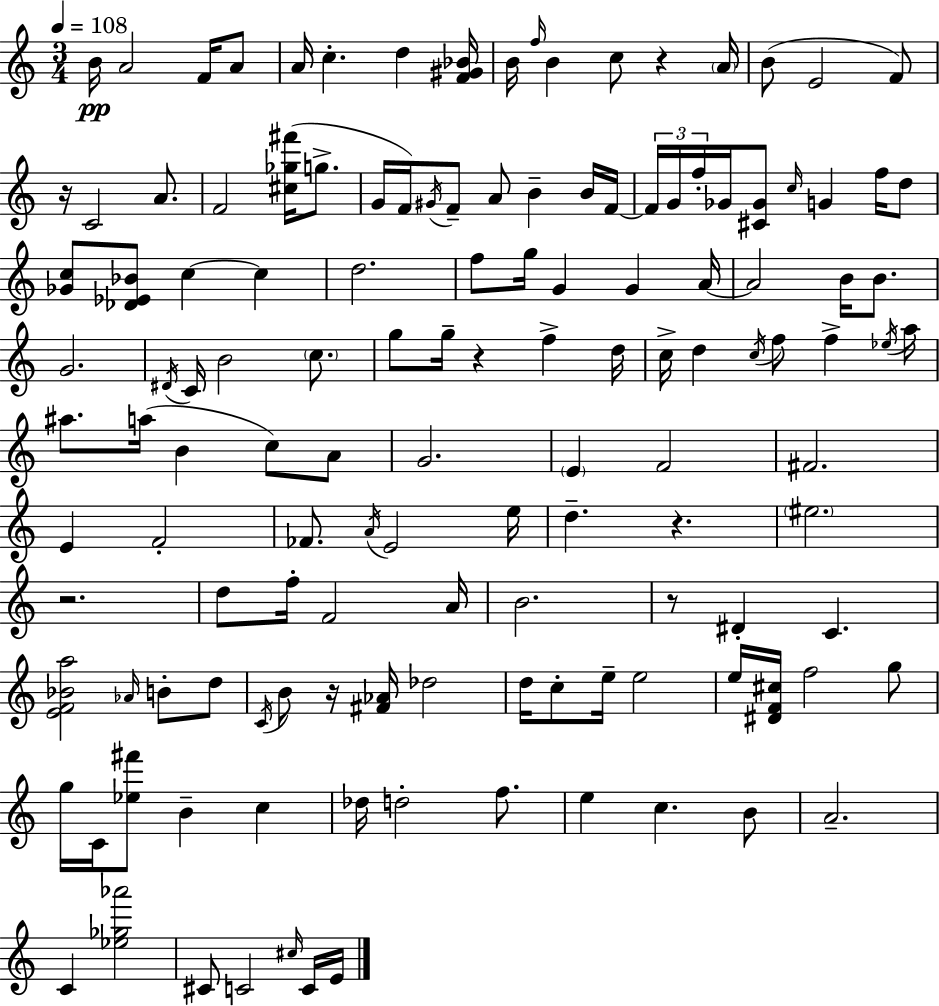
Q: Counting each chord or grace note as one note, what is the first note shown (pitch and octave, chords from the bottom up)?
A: B4